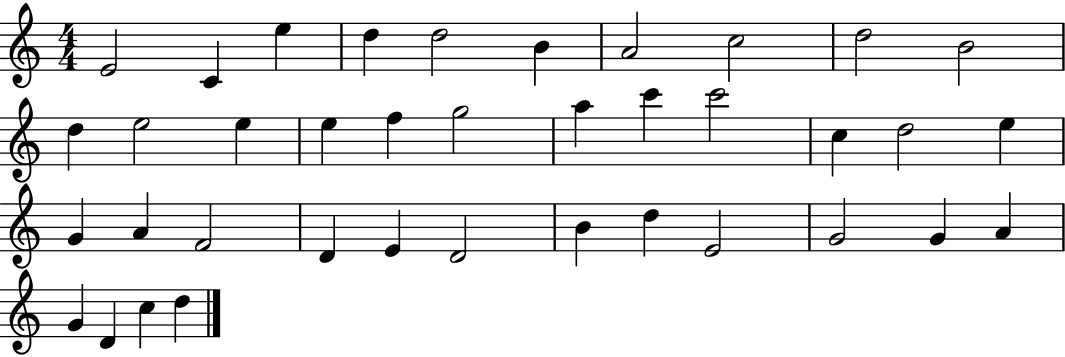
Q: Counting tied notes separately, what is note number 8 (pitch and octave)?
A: C5